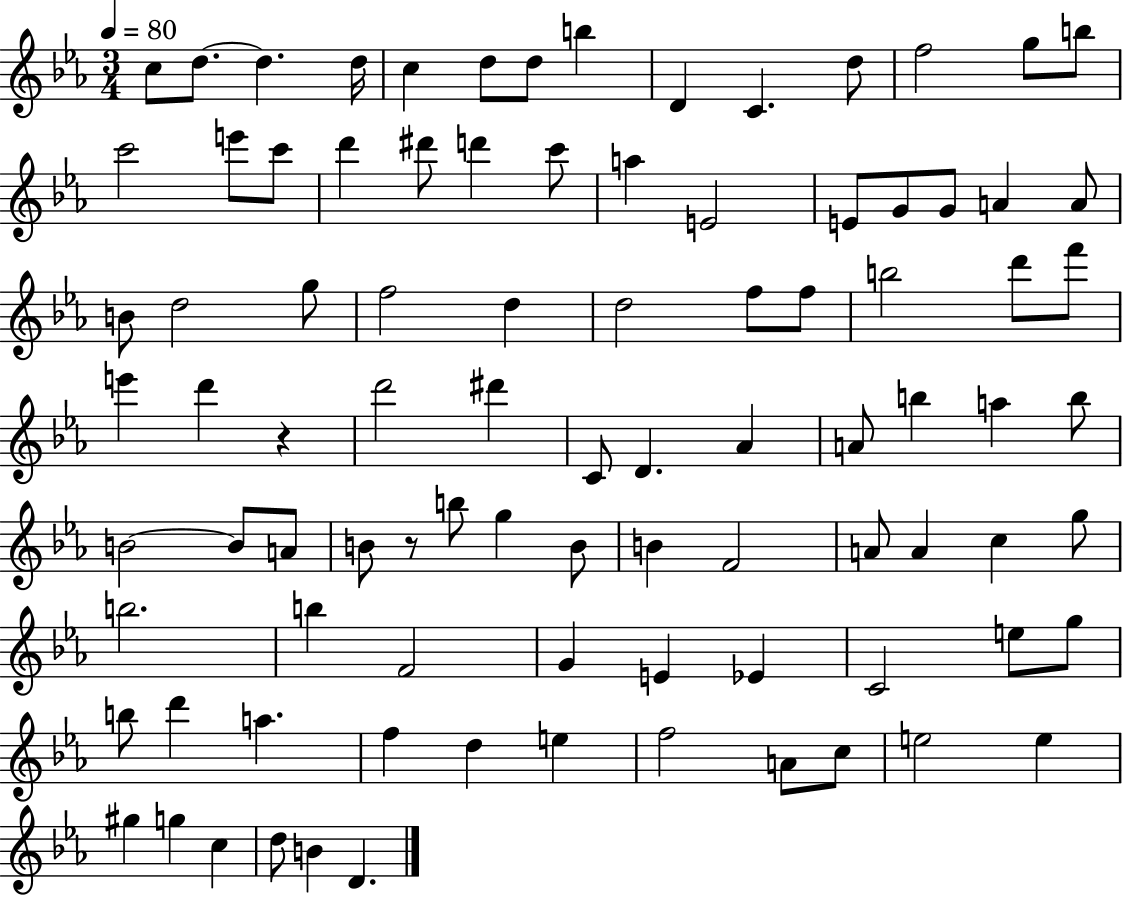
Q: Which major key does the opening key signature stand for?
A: Eb major